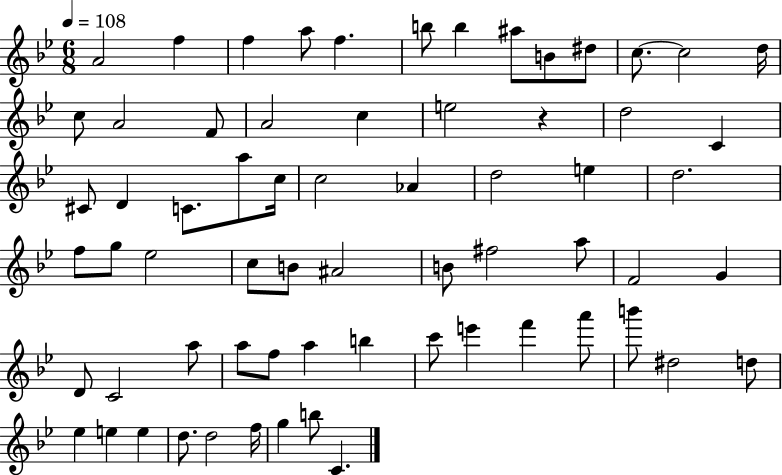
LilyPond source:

{
  \clef treble
  \numericTimeSignature
  \time 6/8
  \key bes \major
  \tempo 4 = 108
  a'2 f''4 | f''4 a''8 f''4. | b''8 b''4 ais''8 b'8 dis''8 | c''8.~ c''2 d''16 | \break c''8 a'2 f'8 | a'2 c''4 | e''2 r4 | d''2 c'4 | \break cis'8 d'4 c'8. a''8 c''16 | c''2 aes'4 | d''2 e''4 | d''2. | \break f''8 g''8 ees''2 | c''8 b'8 ais'2 | b'8 fis''2 a''8 | f'2 g'4 | \break d'8 c'2 a''8 | a''8 f''8 a''4 b''4 | c'''8 e'''4 f'''4 a'''8 | b'''8 dis''2 d''8 | \break ees''4 e''4 e''4 | d''8. d''2 f''16 | g''4 b''8 c'4. | \bar "|."
}